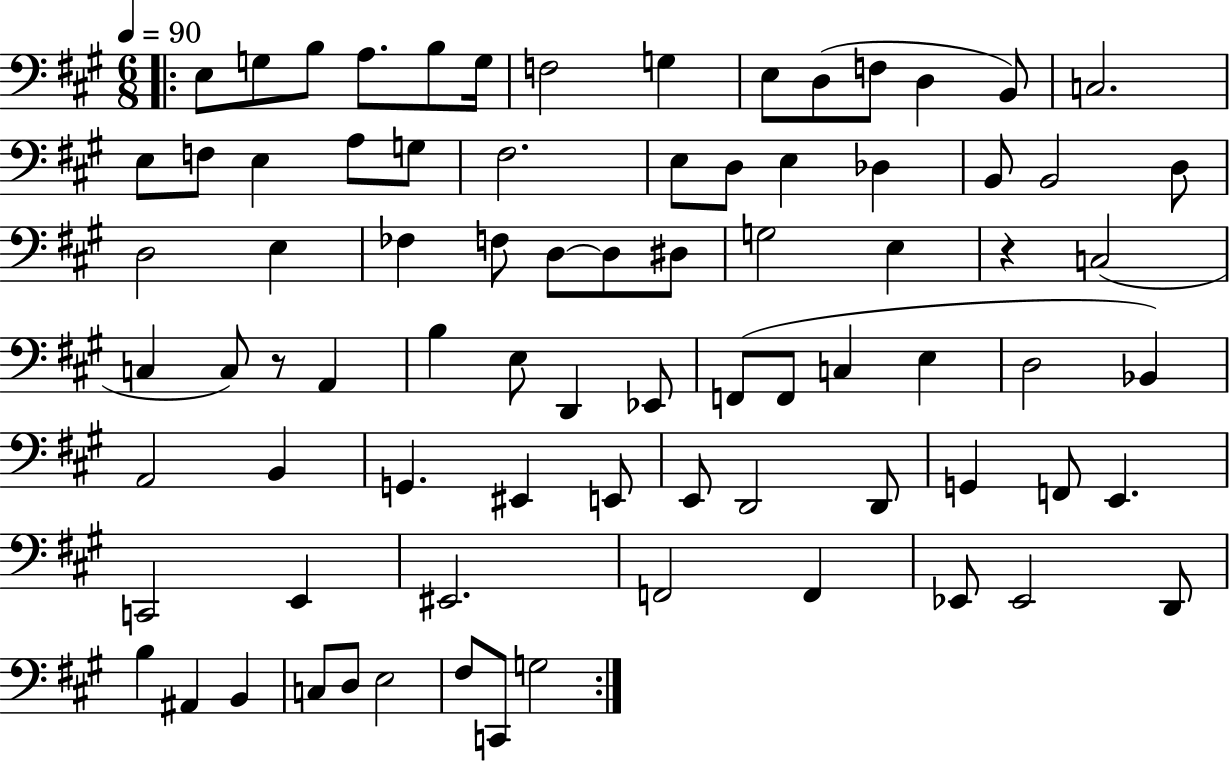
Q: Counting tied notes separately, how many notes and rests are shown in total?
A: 80